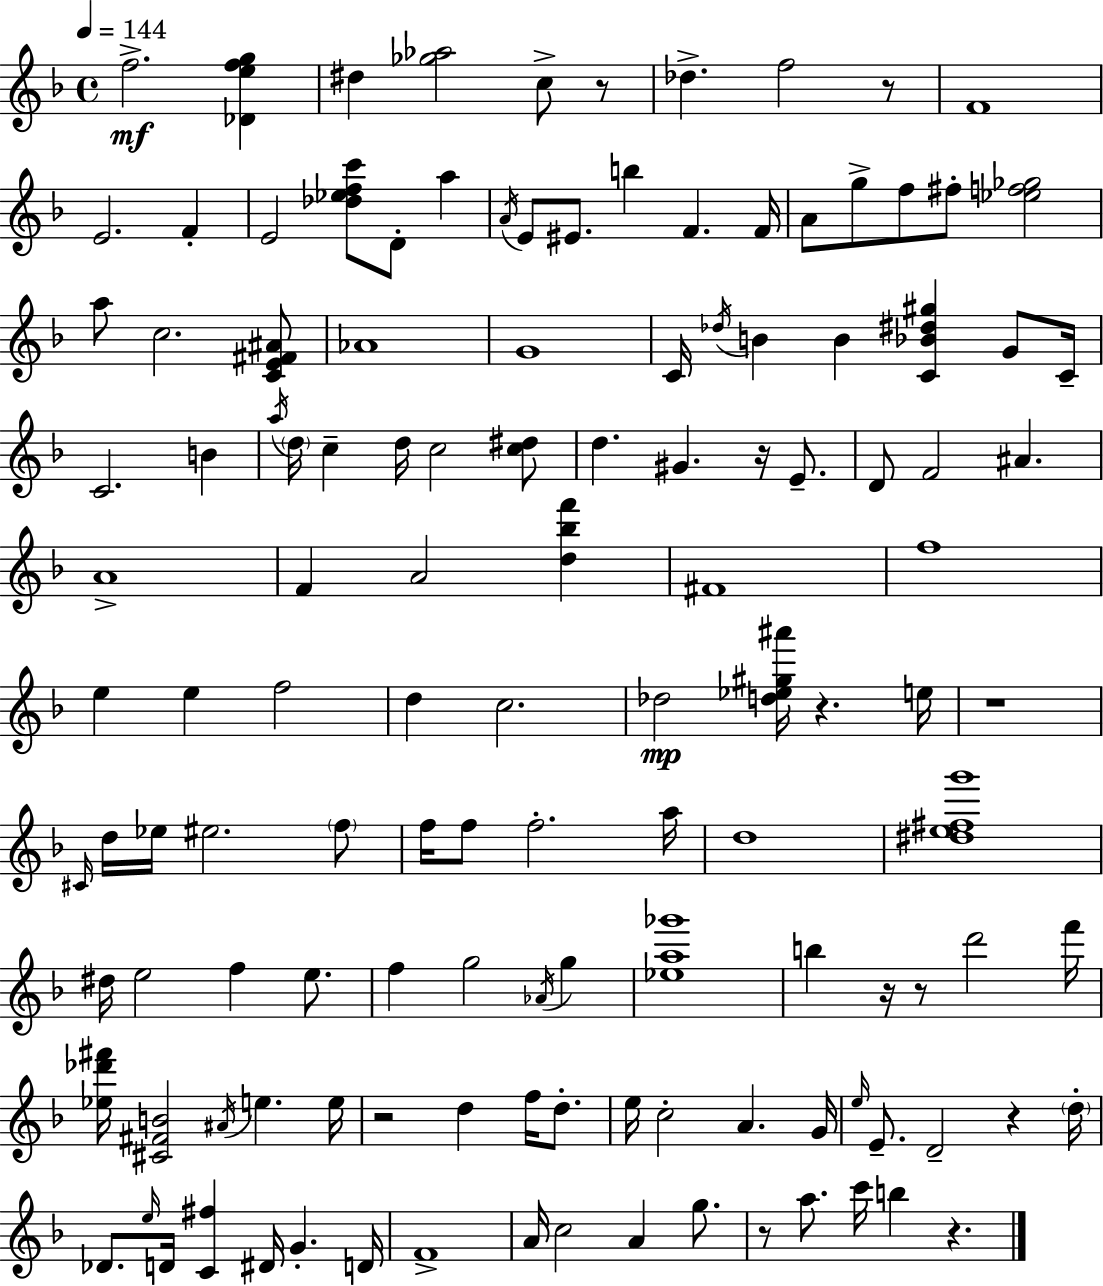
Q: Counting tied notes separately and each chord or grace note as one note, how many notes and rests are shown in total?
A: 130